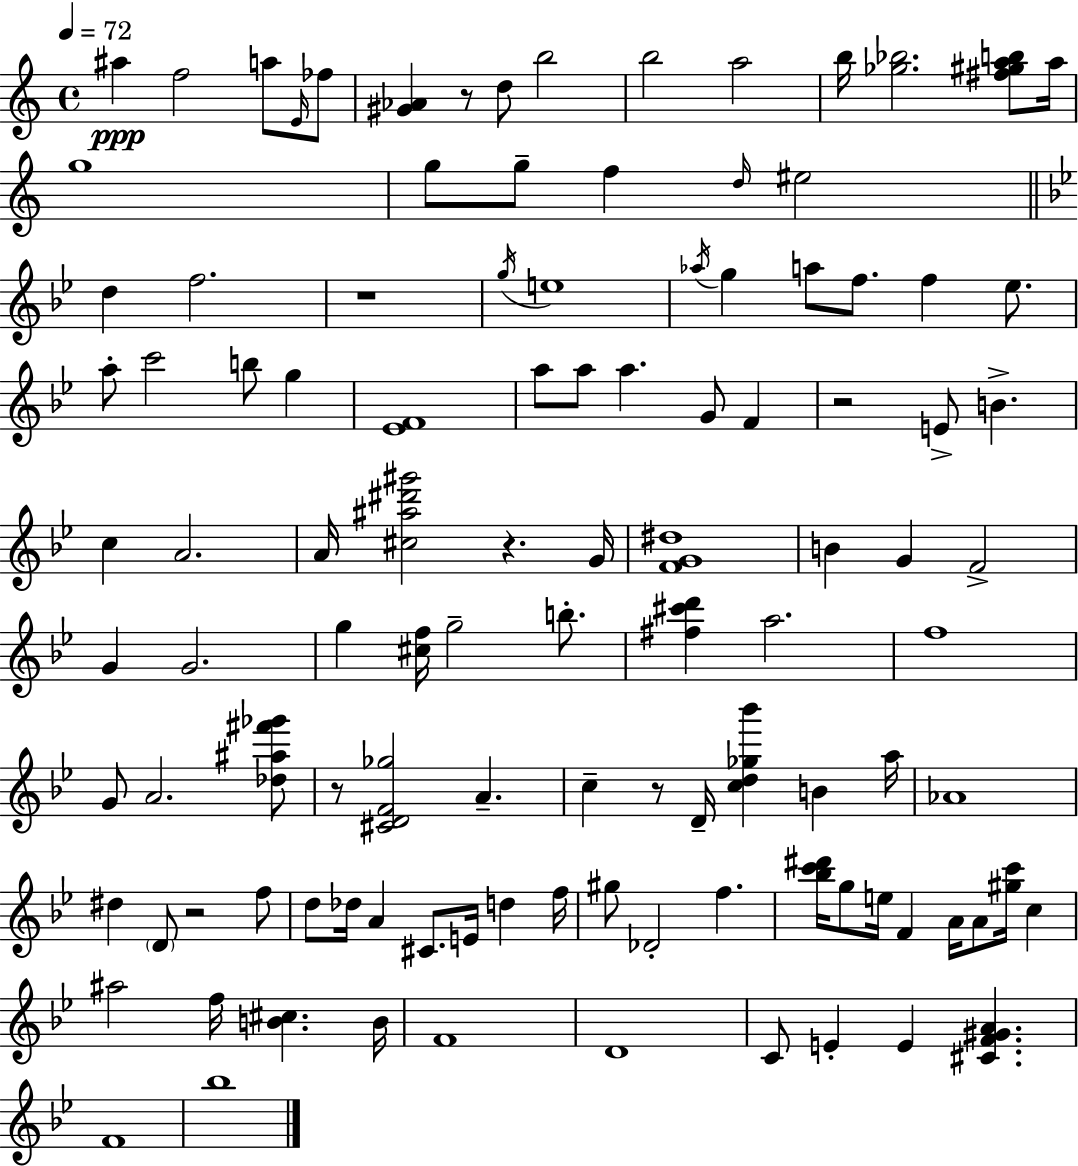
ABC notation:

X:1
T:
M:C
L:1/8
Q:1/4=72
K:C
!ppp!^a2 f4 =a {E/2} _f | [^G_A]2 z d b4 | b4 a4 | b/2 [_g_b]6 [^f^ga=b] a/2 |
g8 | g !tenuto!g f2 {d/2} ^e4 ||
K:Gm
d2 f6 | z8 | {/g/2} =e8 | {/_a/2} g2 =a f3/2 f2 e3/2 |
.a c'4 =b g2 | [EF]8 | a a a3 G F2 | z4 !accent!=E !accent!=B3 |
c2 A6 | A/2 [^c^a^d'^g']4 z3 =G/2 | [FG^d]8 | =B2 G2 !accent!F4 |
G2 G6 | g2 [^cf]/2 !tenuto!g4 .=b3/2 | [^f^c'd']2 a6 | f8 |
G A6 [_d^a^f'_g'] | z [^CDF_g]4 !tenuto!A3 | !tenuto!c2 z !tenuto!D/2 [cd_gb']2 =B2 a/2 | _A8 |
^d2 =D z4 f | d _d/2 A2 ^C3/2 =E/2 =d2 f/2 | ^g ._D4 f3 | [bc'^d']/2 g =e/2 F2 A/2 A [^gc']/2 c2 |
^a4 f/2 [=B^c]3 =B/2 | F8 | D8 | C .=E2 =E2 [^CF^GA]3 |
F8 | b8 |]